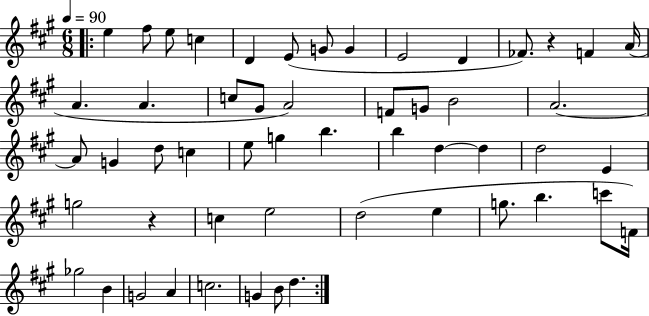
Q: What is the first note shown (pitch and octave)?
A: E5